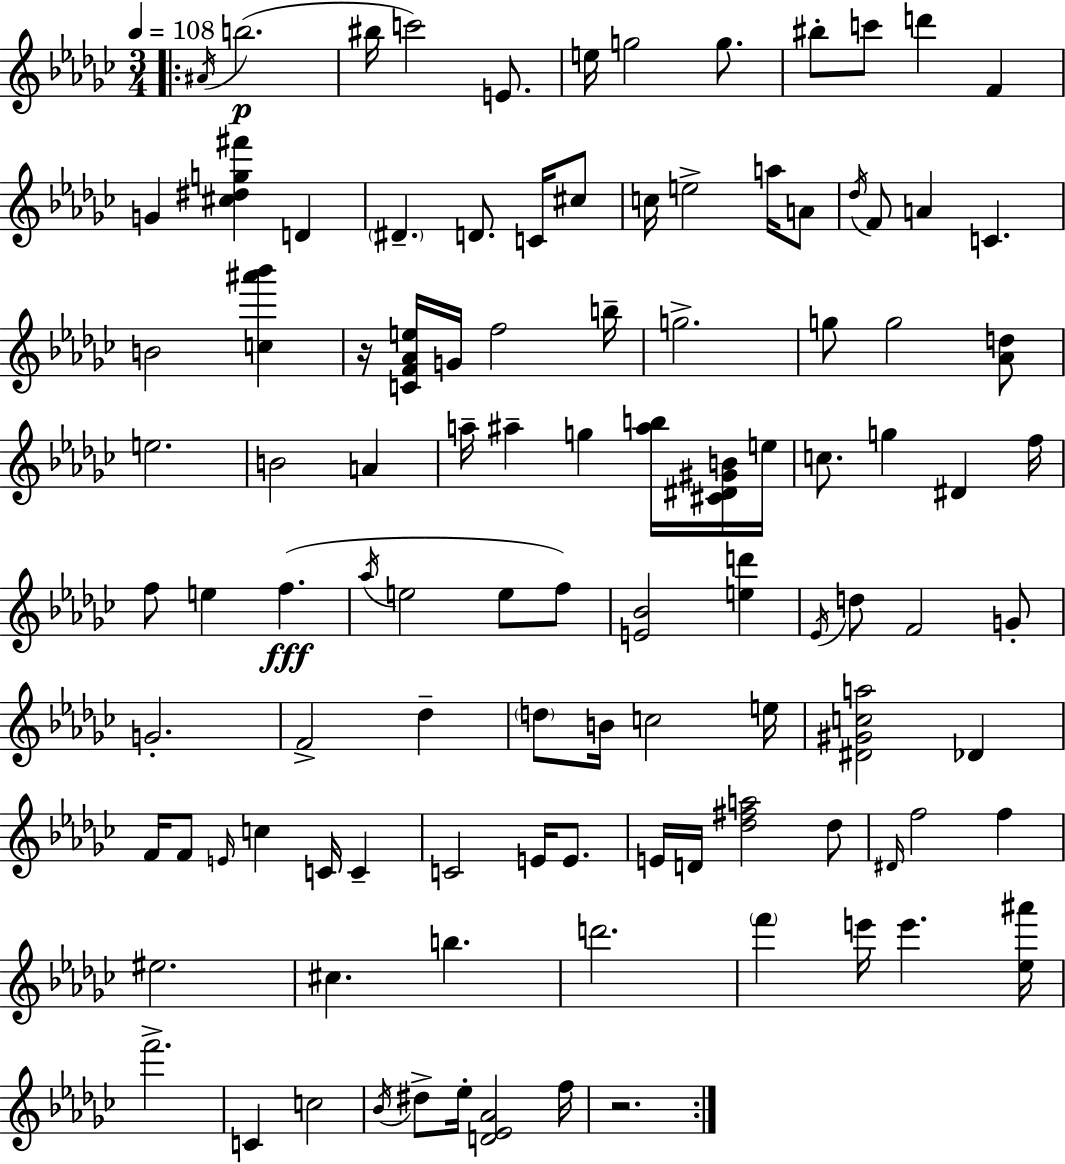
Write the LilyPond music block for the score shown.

{
  \clef treble
  \numericTimeSignature
  \time 3/4
  \key ees \minor
  \tempo 4 = 108
  \repeat volta 2 { \bar ".|:" \acciaccatura { ais'16 }(\p b''2. | bis''16 c'''2) e'8. | e''16 g''2 g''8. | bis''8-. c'''8 d'''4 f'4 | \break g'4 <cis'' dis'' g'' fis'''>4 d'4 | \parenthesize dis'4.-- d'8. c'16 cis''8 | c''16 e''2-> a''16 a'8 | \acciaccatura { des''16 } f'8 a'4 c'4. | \break b'2 <c'' ais''' bes'''>4 | r16 <c' f' aes' e''>16 g'16 f''2 b''16-- | g''2.-> | g''8 g''2 <aes' d''>8 | \break e''2. | b'2 a'4 | a''16-- ais''4-- g''4 <ais'' b''>16 <cis' dis' gis' b'>16 e''16 | c''8. g''4 dis'4 f''16 | \break f''8 e''4 f''4.(\fff | \acciaccatura { aes''16 } e''2 e''8 f''8) | <e' bes'>2 <e'' d'''>4 | \acciaccatura { ees'16 } d''8 f'2 g'8-. | \break g'2.-. | f'2-> des''4-- | \parenthesize d''8 b'16 c''2 e''16 | <dis' gis' c'' a''>2 des'4 | \break f'16 f'8 \grace { e'16 } c''4 c'16 c'4-- | c'2 e'16 e'8. | e'16 d'16 <des'' fis'' a''>2 des''8 | \grace { dis'16 } f''2 f''4 | \break eis''2. | cis''4. b''4. | d'''2. | \parenthesize f'''4 e'''16 e'''4. <ees'' ais'''>16 | \break f'''2.-> | c'4 c''2 | \acciaccatura { bes'16 } dis''8-> ees''16-. <d' ees' aes'>2 f''16 | r2. | \break }
}